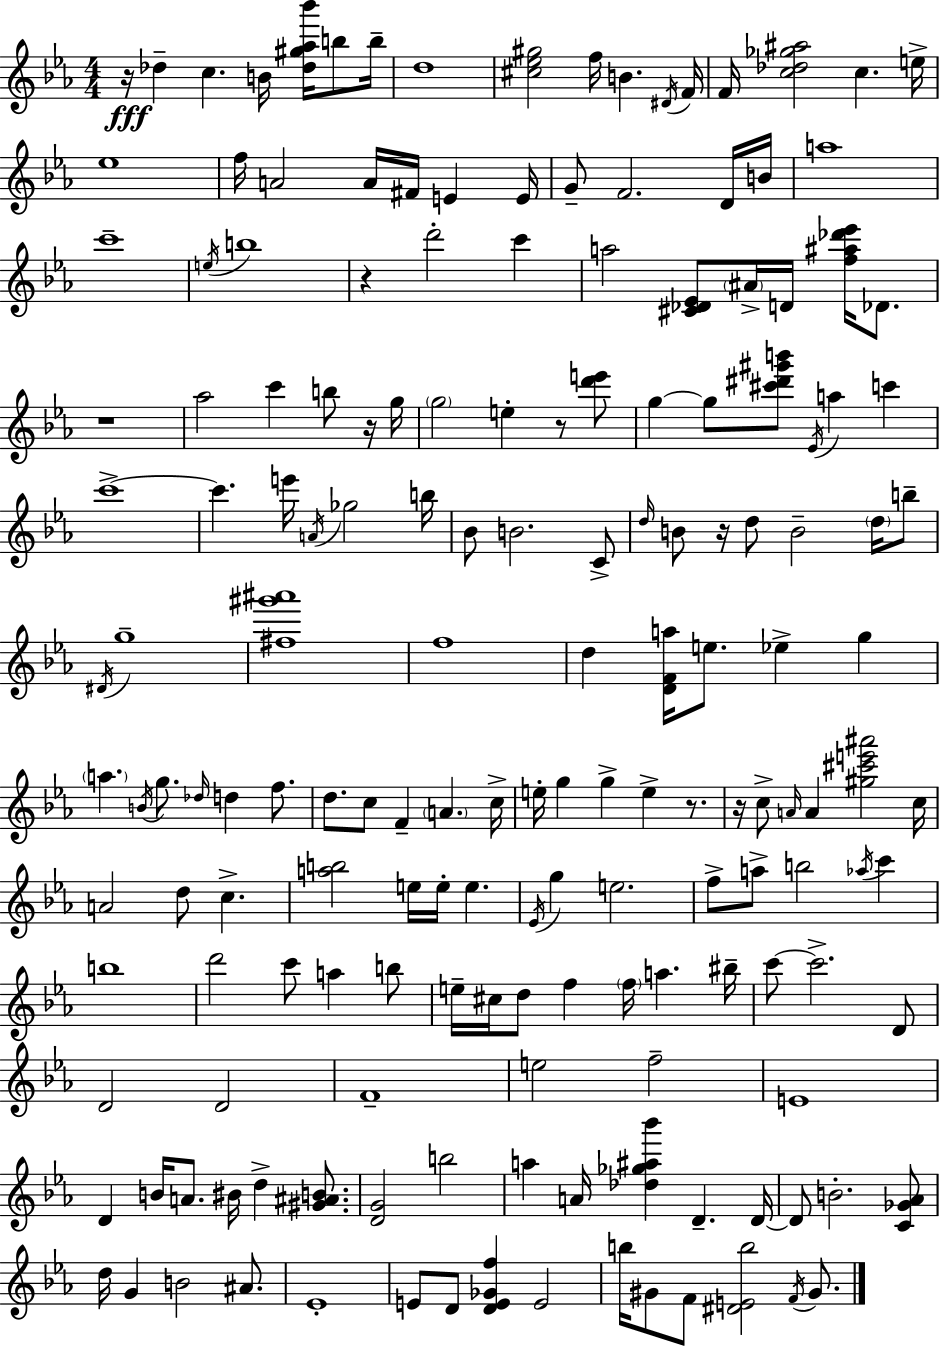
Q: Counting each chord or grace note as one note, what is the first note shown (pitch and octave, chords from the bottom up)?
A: Db5